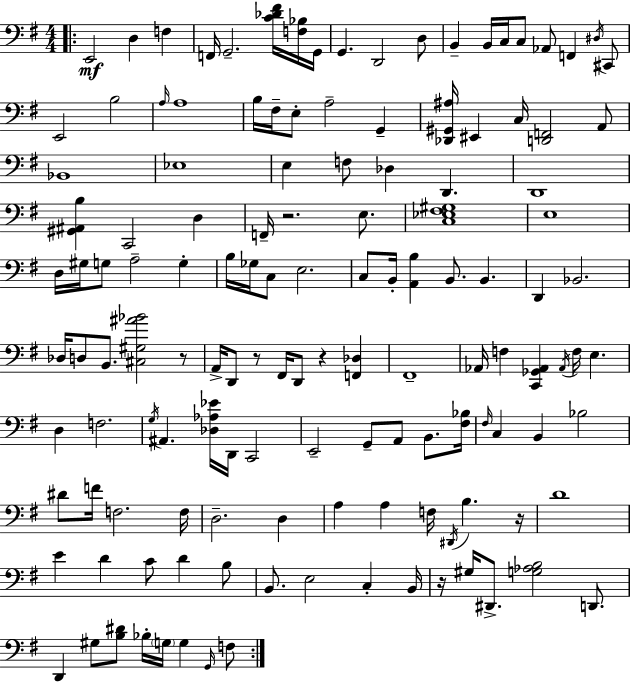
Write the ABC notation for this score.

X:1
T:
M:4/4
L:1/8
K:Em clef=bass
|: !mf!E,,4 D,2 =F,2 | =F,,/2 !tenuto!G,,6 [C_D^F]/2 [=F,_B,]/2 G,,/2 | G,,3 D,,4 D, | !tenuto!B,,2 B,,/2 C,/2 C, _A,, =F,,2 {/^D,/2} ^C,, |
E,,4 B,4 | {A,/2} A,8 | B,/2 !tenuto!F,/2 .E, !tenuto!A,4 !tenuto!G,,2 | [_D,,^G,,^A,]/2 ^E,,2 C,/2 [=D,,=F,,]4 =A,, |
_B,,8 | _E,8 | E,2 =F, _D,2 =D,,3 | D,,8 |
[^G,,^A,,B,]2 C,,4 D,2 | !tenuto!=F,,/2 z6 E,3/2 | [C,_E,F,^G,]8 | E,8 |
D,/2 ^G,/2 =G, !tenuto!A,4 .=G,2 | B,/2 _G,/2 C, E,6 | C, .B,,/2 [A,,B,]2 B,,3/2 B,,3 | D,,2 _B,,6 |
_D,/2 =D, B,,3/2 [^C,^G,^A_B]4 z | !accent!A,,/2 D,, z F,,/2 D,, z2 [=F,,_D,]2 | !tenuto!F,,8 | _A,,/2 =F,2 [C,,_G,,_A,,]2 {/_A,,/2} =F,/2 E,3 |
D,2 =F,6 | {/G,/2} ^A,,3 [_D,_A,_E]/2 =D,,/2 C,,4 | !tenuto!E,,4 !tenuto!G,, A,, B,,3/2 [F,_B,]/2 | {F,/2} C,2 B,,2 _B,4 |
^D =F/2 =F,6 =F,/2 | !tenuto!D,6 D,2 | A,2 A,2 =F,/2 {/^D,,/2} B,3 z/2 | D8 |
E2 D2 C D2 B, | B,,3/2 E,4 .C,2 B,,/2 | z/2 ^G,/2 !accent!^D,,3/2 [=G,_A,B,]4 =D,,3/2 | D,,2 ^G, [B,^D] ._B,/2 =G,/2 =G,2 {=G,,/2} =F, :|